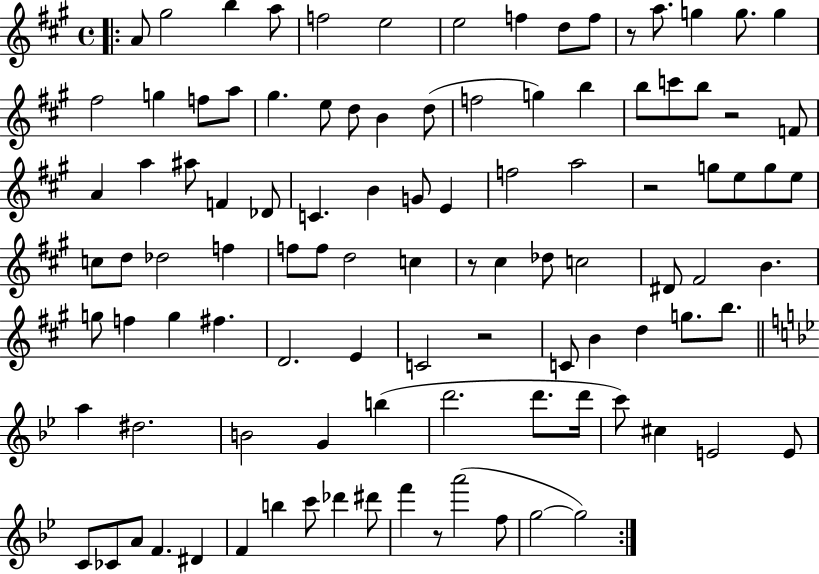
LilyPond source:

{
  \clef treble
  \time 4/4
  \defaultTimeSignature
  \key a \major
  \repeat volta 2 { \bar ".|:" a'8 gis''2 b''4 a''8 | f''2 e''2 | e''2 f''4 d''8 f''8 | r8 a''8. g''4 g''8. g''4 | \break fis''2 g''4 f''8 a''8 | gis''4. e''8 d''8 b'4 d''8( | f''2 g''4) b''4 | b''8 c'''8 b''8 r2 f'8 | \break a'4 a''4 ais''8 f'4 des'8 | c'4. b'4 g'8 e'4 | f''2 a''2 | r2 g''8 e''8 g''8 e''8 | \break c''8 d''8 des''2 f''4 | f''8 f''8 d''2 c''4 | r8 cis''4 des''8 c''2 | dis'8 fis'2 b'4. | \break g''8 f''4 g''4 fis''4. | d'2. e'4 | c'2 r2 | c'8 b'4 d''4 g''8. b''8. | \break \bar "||" \break \key g \minor a''4 dis''2. | b'2 g'4 b''4( | d'''2. d'''8. d'''16 | c'''8) cis''4 e'2 e'8 | \break c'8 ces'8 a'8 f'4. dis'4 | f'4 b''4 c'''8 des'''4 dis'''8 | f'''4 r8 a'''2( f''8 | g''2~ g''2) | \break }
}